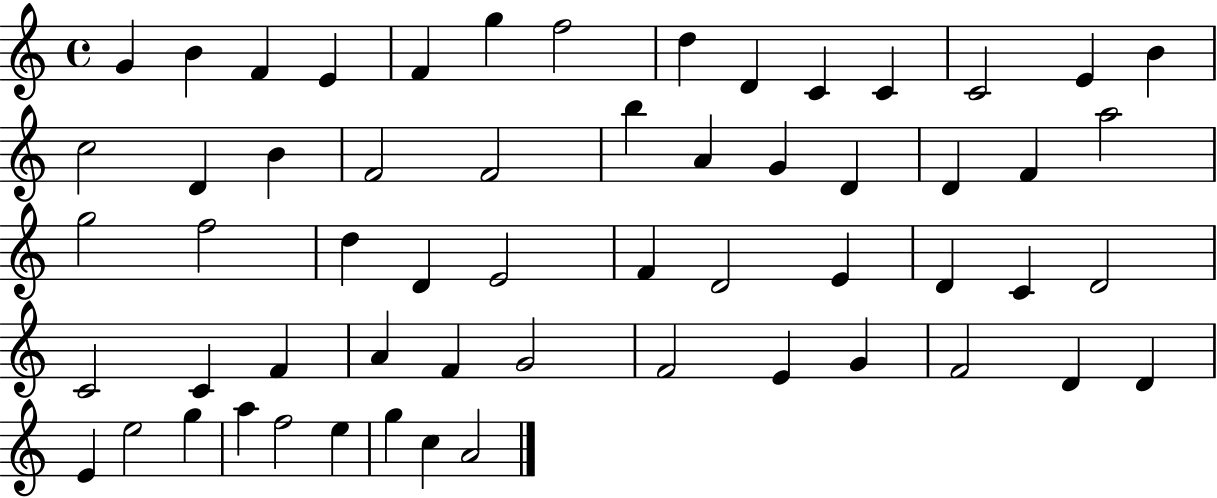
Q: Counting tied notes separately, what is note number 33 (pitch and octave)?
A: D4